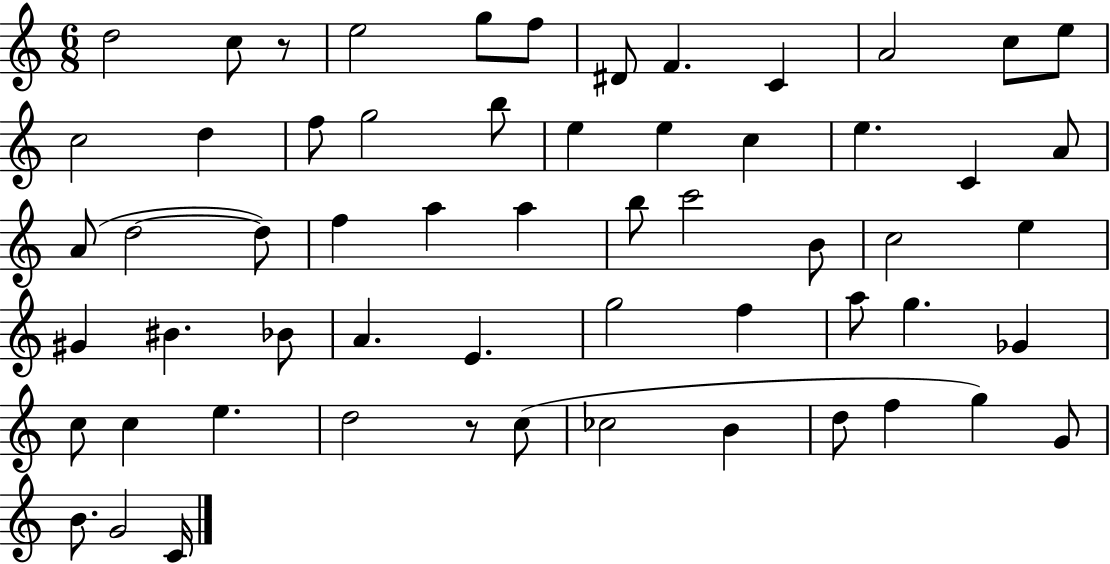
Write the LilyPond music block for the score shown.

{
  \clef treble
  \numericTimeSignature
  \time 6/8
  \key c \major
  d''2 c''8 r8 | e''2 g''8 f''8 | dis'8 f'4. c'4 | a'2 c''8 e''8 | \break c''2 d''4 | f''8 g''2 b''8 | e''4 e''4 c''4 | e''4. c'4 a'8 | \break a'8( d''2~ d''8) | f''4 a''4 a''4 | b''8 c'''2 b'8 | c''2 e''4 | \break gis'4 bis'4. bes'8 | a'4. e'4. | g''2 f''4 | a''8 g''4. ges'4 | \break c''8 c''4 e''4. | d''2 r8 c''8( | ces''2 b'4 | d''8 f''4 g''4) g'8 | \break b'8. g'2 c'16 | \bar "|."
}